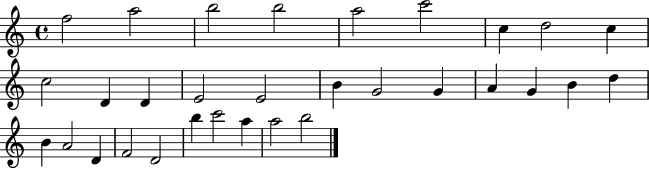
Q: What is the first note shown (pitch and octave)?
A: F5